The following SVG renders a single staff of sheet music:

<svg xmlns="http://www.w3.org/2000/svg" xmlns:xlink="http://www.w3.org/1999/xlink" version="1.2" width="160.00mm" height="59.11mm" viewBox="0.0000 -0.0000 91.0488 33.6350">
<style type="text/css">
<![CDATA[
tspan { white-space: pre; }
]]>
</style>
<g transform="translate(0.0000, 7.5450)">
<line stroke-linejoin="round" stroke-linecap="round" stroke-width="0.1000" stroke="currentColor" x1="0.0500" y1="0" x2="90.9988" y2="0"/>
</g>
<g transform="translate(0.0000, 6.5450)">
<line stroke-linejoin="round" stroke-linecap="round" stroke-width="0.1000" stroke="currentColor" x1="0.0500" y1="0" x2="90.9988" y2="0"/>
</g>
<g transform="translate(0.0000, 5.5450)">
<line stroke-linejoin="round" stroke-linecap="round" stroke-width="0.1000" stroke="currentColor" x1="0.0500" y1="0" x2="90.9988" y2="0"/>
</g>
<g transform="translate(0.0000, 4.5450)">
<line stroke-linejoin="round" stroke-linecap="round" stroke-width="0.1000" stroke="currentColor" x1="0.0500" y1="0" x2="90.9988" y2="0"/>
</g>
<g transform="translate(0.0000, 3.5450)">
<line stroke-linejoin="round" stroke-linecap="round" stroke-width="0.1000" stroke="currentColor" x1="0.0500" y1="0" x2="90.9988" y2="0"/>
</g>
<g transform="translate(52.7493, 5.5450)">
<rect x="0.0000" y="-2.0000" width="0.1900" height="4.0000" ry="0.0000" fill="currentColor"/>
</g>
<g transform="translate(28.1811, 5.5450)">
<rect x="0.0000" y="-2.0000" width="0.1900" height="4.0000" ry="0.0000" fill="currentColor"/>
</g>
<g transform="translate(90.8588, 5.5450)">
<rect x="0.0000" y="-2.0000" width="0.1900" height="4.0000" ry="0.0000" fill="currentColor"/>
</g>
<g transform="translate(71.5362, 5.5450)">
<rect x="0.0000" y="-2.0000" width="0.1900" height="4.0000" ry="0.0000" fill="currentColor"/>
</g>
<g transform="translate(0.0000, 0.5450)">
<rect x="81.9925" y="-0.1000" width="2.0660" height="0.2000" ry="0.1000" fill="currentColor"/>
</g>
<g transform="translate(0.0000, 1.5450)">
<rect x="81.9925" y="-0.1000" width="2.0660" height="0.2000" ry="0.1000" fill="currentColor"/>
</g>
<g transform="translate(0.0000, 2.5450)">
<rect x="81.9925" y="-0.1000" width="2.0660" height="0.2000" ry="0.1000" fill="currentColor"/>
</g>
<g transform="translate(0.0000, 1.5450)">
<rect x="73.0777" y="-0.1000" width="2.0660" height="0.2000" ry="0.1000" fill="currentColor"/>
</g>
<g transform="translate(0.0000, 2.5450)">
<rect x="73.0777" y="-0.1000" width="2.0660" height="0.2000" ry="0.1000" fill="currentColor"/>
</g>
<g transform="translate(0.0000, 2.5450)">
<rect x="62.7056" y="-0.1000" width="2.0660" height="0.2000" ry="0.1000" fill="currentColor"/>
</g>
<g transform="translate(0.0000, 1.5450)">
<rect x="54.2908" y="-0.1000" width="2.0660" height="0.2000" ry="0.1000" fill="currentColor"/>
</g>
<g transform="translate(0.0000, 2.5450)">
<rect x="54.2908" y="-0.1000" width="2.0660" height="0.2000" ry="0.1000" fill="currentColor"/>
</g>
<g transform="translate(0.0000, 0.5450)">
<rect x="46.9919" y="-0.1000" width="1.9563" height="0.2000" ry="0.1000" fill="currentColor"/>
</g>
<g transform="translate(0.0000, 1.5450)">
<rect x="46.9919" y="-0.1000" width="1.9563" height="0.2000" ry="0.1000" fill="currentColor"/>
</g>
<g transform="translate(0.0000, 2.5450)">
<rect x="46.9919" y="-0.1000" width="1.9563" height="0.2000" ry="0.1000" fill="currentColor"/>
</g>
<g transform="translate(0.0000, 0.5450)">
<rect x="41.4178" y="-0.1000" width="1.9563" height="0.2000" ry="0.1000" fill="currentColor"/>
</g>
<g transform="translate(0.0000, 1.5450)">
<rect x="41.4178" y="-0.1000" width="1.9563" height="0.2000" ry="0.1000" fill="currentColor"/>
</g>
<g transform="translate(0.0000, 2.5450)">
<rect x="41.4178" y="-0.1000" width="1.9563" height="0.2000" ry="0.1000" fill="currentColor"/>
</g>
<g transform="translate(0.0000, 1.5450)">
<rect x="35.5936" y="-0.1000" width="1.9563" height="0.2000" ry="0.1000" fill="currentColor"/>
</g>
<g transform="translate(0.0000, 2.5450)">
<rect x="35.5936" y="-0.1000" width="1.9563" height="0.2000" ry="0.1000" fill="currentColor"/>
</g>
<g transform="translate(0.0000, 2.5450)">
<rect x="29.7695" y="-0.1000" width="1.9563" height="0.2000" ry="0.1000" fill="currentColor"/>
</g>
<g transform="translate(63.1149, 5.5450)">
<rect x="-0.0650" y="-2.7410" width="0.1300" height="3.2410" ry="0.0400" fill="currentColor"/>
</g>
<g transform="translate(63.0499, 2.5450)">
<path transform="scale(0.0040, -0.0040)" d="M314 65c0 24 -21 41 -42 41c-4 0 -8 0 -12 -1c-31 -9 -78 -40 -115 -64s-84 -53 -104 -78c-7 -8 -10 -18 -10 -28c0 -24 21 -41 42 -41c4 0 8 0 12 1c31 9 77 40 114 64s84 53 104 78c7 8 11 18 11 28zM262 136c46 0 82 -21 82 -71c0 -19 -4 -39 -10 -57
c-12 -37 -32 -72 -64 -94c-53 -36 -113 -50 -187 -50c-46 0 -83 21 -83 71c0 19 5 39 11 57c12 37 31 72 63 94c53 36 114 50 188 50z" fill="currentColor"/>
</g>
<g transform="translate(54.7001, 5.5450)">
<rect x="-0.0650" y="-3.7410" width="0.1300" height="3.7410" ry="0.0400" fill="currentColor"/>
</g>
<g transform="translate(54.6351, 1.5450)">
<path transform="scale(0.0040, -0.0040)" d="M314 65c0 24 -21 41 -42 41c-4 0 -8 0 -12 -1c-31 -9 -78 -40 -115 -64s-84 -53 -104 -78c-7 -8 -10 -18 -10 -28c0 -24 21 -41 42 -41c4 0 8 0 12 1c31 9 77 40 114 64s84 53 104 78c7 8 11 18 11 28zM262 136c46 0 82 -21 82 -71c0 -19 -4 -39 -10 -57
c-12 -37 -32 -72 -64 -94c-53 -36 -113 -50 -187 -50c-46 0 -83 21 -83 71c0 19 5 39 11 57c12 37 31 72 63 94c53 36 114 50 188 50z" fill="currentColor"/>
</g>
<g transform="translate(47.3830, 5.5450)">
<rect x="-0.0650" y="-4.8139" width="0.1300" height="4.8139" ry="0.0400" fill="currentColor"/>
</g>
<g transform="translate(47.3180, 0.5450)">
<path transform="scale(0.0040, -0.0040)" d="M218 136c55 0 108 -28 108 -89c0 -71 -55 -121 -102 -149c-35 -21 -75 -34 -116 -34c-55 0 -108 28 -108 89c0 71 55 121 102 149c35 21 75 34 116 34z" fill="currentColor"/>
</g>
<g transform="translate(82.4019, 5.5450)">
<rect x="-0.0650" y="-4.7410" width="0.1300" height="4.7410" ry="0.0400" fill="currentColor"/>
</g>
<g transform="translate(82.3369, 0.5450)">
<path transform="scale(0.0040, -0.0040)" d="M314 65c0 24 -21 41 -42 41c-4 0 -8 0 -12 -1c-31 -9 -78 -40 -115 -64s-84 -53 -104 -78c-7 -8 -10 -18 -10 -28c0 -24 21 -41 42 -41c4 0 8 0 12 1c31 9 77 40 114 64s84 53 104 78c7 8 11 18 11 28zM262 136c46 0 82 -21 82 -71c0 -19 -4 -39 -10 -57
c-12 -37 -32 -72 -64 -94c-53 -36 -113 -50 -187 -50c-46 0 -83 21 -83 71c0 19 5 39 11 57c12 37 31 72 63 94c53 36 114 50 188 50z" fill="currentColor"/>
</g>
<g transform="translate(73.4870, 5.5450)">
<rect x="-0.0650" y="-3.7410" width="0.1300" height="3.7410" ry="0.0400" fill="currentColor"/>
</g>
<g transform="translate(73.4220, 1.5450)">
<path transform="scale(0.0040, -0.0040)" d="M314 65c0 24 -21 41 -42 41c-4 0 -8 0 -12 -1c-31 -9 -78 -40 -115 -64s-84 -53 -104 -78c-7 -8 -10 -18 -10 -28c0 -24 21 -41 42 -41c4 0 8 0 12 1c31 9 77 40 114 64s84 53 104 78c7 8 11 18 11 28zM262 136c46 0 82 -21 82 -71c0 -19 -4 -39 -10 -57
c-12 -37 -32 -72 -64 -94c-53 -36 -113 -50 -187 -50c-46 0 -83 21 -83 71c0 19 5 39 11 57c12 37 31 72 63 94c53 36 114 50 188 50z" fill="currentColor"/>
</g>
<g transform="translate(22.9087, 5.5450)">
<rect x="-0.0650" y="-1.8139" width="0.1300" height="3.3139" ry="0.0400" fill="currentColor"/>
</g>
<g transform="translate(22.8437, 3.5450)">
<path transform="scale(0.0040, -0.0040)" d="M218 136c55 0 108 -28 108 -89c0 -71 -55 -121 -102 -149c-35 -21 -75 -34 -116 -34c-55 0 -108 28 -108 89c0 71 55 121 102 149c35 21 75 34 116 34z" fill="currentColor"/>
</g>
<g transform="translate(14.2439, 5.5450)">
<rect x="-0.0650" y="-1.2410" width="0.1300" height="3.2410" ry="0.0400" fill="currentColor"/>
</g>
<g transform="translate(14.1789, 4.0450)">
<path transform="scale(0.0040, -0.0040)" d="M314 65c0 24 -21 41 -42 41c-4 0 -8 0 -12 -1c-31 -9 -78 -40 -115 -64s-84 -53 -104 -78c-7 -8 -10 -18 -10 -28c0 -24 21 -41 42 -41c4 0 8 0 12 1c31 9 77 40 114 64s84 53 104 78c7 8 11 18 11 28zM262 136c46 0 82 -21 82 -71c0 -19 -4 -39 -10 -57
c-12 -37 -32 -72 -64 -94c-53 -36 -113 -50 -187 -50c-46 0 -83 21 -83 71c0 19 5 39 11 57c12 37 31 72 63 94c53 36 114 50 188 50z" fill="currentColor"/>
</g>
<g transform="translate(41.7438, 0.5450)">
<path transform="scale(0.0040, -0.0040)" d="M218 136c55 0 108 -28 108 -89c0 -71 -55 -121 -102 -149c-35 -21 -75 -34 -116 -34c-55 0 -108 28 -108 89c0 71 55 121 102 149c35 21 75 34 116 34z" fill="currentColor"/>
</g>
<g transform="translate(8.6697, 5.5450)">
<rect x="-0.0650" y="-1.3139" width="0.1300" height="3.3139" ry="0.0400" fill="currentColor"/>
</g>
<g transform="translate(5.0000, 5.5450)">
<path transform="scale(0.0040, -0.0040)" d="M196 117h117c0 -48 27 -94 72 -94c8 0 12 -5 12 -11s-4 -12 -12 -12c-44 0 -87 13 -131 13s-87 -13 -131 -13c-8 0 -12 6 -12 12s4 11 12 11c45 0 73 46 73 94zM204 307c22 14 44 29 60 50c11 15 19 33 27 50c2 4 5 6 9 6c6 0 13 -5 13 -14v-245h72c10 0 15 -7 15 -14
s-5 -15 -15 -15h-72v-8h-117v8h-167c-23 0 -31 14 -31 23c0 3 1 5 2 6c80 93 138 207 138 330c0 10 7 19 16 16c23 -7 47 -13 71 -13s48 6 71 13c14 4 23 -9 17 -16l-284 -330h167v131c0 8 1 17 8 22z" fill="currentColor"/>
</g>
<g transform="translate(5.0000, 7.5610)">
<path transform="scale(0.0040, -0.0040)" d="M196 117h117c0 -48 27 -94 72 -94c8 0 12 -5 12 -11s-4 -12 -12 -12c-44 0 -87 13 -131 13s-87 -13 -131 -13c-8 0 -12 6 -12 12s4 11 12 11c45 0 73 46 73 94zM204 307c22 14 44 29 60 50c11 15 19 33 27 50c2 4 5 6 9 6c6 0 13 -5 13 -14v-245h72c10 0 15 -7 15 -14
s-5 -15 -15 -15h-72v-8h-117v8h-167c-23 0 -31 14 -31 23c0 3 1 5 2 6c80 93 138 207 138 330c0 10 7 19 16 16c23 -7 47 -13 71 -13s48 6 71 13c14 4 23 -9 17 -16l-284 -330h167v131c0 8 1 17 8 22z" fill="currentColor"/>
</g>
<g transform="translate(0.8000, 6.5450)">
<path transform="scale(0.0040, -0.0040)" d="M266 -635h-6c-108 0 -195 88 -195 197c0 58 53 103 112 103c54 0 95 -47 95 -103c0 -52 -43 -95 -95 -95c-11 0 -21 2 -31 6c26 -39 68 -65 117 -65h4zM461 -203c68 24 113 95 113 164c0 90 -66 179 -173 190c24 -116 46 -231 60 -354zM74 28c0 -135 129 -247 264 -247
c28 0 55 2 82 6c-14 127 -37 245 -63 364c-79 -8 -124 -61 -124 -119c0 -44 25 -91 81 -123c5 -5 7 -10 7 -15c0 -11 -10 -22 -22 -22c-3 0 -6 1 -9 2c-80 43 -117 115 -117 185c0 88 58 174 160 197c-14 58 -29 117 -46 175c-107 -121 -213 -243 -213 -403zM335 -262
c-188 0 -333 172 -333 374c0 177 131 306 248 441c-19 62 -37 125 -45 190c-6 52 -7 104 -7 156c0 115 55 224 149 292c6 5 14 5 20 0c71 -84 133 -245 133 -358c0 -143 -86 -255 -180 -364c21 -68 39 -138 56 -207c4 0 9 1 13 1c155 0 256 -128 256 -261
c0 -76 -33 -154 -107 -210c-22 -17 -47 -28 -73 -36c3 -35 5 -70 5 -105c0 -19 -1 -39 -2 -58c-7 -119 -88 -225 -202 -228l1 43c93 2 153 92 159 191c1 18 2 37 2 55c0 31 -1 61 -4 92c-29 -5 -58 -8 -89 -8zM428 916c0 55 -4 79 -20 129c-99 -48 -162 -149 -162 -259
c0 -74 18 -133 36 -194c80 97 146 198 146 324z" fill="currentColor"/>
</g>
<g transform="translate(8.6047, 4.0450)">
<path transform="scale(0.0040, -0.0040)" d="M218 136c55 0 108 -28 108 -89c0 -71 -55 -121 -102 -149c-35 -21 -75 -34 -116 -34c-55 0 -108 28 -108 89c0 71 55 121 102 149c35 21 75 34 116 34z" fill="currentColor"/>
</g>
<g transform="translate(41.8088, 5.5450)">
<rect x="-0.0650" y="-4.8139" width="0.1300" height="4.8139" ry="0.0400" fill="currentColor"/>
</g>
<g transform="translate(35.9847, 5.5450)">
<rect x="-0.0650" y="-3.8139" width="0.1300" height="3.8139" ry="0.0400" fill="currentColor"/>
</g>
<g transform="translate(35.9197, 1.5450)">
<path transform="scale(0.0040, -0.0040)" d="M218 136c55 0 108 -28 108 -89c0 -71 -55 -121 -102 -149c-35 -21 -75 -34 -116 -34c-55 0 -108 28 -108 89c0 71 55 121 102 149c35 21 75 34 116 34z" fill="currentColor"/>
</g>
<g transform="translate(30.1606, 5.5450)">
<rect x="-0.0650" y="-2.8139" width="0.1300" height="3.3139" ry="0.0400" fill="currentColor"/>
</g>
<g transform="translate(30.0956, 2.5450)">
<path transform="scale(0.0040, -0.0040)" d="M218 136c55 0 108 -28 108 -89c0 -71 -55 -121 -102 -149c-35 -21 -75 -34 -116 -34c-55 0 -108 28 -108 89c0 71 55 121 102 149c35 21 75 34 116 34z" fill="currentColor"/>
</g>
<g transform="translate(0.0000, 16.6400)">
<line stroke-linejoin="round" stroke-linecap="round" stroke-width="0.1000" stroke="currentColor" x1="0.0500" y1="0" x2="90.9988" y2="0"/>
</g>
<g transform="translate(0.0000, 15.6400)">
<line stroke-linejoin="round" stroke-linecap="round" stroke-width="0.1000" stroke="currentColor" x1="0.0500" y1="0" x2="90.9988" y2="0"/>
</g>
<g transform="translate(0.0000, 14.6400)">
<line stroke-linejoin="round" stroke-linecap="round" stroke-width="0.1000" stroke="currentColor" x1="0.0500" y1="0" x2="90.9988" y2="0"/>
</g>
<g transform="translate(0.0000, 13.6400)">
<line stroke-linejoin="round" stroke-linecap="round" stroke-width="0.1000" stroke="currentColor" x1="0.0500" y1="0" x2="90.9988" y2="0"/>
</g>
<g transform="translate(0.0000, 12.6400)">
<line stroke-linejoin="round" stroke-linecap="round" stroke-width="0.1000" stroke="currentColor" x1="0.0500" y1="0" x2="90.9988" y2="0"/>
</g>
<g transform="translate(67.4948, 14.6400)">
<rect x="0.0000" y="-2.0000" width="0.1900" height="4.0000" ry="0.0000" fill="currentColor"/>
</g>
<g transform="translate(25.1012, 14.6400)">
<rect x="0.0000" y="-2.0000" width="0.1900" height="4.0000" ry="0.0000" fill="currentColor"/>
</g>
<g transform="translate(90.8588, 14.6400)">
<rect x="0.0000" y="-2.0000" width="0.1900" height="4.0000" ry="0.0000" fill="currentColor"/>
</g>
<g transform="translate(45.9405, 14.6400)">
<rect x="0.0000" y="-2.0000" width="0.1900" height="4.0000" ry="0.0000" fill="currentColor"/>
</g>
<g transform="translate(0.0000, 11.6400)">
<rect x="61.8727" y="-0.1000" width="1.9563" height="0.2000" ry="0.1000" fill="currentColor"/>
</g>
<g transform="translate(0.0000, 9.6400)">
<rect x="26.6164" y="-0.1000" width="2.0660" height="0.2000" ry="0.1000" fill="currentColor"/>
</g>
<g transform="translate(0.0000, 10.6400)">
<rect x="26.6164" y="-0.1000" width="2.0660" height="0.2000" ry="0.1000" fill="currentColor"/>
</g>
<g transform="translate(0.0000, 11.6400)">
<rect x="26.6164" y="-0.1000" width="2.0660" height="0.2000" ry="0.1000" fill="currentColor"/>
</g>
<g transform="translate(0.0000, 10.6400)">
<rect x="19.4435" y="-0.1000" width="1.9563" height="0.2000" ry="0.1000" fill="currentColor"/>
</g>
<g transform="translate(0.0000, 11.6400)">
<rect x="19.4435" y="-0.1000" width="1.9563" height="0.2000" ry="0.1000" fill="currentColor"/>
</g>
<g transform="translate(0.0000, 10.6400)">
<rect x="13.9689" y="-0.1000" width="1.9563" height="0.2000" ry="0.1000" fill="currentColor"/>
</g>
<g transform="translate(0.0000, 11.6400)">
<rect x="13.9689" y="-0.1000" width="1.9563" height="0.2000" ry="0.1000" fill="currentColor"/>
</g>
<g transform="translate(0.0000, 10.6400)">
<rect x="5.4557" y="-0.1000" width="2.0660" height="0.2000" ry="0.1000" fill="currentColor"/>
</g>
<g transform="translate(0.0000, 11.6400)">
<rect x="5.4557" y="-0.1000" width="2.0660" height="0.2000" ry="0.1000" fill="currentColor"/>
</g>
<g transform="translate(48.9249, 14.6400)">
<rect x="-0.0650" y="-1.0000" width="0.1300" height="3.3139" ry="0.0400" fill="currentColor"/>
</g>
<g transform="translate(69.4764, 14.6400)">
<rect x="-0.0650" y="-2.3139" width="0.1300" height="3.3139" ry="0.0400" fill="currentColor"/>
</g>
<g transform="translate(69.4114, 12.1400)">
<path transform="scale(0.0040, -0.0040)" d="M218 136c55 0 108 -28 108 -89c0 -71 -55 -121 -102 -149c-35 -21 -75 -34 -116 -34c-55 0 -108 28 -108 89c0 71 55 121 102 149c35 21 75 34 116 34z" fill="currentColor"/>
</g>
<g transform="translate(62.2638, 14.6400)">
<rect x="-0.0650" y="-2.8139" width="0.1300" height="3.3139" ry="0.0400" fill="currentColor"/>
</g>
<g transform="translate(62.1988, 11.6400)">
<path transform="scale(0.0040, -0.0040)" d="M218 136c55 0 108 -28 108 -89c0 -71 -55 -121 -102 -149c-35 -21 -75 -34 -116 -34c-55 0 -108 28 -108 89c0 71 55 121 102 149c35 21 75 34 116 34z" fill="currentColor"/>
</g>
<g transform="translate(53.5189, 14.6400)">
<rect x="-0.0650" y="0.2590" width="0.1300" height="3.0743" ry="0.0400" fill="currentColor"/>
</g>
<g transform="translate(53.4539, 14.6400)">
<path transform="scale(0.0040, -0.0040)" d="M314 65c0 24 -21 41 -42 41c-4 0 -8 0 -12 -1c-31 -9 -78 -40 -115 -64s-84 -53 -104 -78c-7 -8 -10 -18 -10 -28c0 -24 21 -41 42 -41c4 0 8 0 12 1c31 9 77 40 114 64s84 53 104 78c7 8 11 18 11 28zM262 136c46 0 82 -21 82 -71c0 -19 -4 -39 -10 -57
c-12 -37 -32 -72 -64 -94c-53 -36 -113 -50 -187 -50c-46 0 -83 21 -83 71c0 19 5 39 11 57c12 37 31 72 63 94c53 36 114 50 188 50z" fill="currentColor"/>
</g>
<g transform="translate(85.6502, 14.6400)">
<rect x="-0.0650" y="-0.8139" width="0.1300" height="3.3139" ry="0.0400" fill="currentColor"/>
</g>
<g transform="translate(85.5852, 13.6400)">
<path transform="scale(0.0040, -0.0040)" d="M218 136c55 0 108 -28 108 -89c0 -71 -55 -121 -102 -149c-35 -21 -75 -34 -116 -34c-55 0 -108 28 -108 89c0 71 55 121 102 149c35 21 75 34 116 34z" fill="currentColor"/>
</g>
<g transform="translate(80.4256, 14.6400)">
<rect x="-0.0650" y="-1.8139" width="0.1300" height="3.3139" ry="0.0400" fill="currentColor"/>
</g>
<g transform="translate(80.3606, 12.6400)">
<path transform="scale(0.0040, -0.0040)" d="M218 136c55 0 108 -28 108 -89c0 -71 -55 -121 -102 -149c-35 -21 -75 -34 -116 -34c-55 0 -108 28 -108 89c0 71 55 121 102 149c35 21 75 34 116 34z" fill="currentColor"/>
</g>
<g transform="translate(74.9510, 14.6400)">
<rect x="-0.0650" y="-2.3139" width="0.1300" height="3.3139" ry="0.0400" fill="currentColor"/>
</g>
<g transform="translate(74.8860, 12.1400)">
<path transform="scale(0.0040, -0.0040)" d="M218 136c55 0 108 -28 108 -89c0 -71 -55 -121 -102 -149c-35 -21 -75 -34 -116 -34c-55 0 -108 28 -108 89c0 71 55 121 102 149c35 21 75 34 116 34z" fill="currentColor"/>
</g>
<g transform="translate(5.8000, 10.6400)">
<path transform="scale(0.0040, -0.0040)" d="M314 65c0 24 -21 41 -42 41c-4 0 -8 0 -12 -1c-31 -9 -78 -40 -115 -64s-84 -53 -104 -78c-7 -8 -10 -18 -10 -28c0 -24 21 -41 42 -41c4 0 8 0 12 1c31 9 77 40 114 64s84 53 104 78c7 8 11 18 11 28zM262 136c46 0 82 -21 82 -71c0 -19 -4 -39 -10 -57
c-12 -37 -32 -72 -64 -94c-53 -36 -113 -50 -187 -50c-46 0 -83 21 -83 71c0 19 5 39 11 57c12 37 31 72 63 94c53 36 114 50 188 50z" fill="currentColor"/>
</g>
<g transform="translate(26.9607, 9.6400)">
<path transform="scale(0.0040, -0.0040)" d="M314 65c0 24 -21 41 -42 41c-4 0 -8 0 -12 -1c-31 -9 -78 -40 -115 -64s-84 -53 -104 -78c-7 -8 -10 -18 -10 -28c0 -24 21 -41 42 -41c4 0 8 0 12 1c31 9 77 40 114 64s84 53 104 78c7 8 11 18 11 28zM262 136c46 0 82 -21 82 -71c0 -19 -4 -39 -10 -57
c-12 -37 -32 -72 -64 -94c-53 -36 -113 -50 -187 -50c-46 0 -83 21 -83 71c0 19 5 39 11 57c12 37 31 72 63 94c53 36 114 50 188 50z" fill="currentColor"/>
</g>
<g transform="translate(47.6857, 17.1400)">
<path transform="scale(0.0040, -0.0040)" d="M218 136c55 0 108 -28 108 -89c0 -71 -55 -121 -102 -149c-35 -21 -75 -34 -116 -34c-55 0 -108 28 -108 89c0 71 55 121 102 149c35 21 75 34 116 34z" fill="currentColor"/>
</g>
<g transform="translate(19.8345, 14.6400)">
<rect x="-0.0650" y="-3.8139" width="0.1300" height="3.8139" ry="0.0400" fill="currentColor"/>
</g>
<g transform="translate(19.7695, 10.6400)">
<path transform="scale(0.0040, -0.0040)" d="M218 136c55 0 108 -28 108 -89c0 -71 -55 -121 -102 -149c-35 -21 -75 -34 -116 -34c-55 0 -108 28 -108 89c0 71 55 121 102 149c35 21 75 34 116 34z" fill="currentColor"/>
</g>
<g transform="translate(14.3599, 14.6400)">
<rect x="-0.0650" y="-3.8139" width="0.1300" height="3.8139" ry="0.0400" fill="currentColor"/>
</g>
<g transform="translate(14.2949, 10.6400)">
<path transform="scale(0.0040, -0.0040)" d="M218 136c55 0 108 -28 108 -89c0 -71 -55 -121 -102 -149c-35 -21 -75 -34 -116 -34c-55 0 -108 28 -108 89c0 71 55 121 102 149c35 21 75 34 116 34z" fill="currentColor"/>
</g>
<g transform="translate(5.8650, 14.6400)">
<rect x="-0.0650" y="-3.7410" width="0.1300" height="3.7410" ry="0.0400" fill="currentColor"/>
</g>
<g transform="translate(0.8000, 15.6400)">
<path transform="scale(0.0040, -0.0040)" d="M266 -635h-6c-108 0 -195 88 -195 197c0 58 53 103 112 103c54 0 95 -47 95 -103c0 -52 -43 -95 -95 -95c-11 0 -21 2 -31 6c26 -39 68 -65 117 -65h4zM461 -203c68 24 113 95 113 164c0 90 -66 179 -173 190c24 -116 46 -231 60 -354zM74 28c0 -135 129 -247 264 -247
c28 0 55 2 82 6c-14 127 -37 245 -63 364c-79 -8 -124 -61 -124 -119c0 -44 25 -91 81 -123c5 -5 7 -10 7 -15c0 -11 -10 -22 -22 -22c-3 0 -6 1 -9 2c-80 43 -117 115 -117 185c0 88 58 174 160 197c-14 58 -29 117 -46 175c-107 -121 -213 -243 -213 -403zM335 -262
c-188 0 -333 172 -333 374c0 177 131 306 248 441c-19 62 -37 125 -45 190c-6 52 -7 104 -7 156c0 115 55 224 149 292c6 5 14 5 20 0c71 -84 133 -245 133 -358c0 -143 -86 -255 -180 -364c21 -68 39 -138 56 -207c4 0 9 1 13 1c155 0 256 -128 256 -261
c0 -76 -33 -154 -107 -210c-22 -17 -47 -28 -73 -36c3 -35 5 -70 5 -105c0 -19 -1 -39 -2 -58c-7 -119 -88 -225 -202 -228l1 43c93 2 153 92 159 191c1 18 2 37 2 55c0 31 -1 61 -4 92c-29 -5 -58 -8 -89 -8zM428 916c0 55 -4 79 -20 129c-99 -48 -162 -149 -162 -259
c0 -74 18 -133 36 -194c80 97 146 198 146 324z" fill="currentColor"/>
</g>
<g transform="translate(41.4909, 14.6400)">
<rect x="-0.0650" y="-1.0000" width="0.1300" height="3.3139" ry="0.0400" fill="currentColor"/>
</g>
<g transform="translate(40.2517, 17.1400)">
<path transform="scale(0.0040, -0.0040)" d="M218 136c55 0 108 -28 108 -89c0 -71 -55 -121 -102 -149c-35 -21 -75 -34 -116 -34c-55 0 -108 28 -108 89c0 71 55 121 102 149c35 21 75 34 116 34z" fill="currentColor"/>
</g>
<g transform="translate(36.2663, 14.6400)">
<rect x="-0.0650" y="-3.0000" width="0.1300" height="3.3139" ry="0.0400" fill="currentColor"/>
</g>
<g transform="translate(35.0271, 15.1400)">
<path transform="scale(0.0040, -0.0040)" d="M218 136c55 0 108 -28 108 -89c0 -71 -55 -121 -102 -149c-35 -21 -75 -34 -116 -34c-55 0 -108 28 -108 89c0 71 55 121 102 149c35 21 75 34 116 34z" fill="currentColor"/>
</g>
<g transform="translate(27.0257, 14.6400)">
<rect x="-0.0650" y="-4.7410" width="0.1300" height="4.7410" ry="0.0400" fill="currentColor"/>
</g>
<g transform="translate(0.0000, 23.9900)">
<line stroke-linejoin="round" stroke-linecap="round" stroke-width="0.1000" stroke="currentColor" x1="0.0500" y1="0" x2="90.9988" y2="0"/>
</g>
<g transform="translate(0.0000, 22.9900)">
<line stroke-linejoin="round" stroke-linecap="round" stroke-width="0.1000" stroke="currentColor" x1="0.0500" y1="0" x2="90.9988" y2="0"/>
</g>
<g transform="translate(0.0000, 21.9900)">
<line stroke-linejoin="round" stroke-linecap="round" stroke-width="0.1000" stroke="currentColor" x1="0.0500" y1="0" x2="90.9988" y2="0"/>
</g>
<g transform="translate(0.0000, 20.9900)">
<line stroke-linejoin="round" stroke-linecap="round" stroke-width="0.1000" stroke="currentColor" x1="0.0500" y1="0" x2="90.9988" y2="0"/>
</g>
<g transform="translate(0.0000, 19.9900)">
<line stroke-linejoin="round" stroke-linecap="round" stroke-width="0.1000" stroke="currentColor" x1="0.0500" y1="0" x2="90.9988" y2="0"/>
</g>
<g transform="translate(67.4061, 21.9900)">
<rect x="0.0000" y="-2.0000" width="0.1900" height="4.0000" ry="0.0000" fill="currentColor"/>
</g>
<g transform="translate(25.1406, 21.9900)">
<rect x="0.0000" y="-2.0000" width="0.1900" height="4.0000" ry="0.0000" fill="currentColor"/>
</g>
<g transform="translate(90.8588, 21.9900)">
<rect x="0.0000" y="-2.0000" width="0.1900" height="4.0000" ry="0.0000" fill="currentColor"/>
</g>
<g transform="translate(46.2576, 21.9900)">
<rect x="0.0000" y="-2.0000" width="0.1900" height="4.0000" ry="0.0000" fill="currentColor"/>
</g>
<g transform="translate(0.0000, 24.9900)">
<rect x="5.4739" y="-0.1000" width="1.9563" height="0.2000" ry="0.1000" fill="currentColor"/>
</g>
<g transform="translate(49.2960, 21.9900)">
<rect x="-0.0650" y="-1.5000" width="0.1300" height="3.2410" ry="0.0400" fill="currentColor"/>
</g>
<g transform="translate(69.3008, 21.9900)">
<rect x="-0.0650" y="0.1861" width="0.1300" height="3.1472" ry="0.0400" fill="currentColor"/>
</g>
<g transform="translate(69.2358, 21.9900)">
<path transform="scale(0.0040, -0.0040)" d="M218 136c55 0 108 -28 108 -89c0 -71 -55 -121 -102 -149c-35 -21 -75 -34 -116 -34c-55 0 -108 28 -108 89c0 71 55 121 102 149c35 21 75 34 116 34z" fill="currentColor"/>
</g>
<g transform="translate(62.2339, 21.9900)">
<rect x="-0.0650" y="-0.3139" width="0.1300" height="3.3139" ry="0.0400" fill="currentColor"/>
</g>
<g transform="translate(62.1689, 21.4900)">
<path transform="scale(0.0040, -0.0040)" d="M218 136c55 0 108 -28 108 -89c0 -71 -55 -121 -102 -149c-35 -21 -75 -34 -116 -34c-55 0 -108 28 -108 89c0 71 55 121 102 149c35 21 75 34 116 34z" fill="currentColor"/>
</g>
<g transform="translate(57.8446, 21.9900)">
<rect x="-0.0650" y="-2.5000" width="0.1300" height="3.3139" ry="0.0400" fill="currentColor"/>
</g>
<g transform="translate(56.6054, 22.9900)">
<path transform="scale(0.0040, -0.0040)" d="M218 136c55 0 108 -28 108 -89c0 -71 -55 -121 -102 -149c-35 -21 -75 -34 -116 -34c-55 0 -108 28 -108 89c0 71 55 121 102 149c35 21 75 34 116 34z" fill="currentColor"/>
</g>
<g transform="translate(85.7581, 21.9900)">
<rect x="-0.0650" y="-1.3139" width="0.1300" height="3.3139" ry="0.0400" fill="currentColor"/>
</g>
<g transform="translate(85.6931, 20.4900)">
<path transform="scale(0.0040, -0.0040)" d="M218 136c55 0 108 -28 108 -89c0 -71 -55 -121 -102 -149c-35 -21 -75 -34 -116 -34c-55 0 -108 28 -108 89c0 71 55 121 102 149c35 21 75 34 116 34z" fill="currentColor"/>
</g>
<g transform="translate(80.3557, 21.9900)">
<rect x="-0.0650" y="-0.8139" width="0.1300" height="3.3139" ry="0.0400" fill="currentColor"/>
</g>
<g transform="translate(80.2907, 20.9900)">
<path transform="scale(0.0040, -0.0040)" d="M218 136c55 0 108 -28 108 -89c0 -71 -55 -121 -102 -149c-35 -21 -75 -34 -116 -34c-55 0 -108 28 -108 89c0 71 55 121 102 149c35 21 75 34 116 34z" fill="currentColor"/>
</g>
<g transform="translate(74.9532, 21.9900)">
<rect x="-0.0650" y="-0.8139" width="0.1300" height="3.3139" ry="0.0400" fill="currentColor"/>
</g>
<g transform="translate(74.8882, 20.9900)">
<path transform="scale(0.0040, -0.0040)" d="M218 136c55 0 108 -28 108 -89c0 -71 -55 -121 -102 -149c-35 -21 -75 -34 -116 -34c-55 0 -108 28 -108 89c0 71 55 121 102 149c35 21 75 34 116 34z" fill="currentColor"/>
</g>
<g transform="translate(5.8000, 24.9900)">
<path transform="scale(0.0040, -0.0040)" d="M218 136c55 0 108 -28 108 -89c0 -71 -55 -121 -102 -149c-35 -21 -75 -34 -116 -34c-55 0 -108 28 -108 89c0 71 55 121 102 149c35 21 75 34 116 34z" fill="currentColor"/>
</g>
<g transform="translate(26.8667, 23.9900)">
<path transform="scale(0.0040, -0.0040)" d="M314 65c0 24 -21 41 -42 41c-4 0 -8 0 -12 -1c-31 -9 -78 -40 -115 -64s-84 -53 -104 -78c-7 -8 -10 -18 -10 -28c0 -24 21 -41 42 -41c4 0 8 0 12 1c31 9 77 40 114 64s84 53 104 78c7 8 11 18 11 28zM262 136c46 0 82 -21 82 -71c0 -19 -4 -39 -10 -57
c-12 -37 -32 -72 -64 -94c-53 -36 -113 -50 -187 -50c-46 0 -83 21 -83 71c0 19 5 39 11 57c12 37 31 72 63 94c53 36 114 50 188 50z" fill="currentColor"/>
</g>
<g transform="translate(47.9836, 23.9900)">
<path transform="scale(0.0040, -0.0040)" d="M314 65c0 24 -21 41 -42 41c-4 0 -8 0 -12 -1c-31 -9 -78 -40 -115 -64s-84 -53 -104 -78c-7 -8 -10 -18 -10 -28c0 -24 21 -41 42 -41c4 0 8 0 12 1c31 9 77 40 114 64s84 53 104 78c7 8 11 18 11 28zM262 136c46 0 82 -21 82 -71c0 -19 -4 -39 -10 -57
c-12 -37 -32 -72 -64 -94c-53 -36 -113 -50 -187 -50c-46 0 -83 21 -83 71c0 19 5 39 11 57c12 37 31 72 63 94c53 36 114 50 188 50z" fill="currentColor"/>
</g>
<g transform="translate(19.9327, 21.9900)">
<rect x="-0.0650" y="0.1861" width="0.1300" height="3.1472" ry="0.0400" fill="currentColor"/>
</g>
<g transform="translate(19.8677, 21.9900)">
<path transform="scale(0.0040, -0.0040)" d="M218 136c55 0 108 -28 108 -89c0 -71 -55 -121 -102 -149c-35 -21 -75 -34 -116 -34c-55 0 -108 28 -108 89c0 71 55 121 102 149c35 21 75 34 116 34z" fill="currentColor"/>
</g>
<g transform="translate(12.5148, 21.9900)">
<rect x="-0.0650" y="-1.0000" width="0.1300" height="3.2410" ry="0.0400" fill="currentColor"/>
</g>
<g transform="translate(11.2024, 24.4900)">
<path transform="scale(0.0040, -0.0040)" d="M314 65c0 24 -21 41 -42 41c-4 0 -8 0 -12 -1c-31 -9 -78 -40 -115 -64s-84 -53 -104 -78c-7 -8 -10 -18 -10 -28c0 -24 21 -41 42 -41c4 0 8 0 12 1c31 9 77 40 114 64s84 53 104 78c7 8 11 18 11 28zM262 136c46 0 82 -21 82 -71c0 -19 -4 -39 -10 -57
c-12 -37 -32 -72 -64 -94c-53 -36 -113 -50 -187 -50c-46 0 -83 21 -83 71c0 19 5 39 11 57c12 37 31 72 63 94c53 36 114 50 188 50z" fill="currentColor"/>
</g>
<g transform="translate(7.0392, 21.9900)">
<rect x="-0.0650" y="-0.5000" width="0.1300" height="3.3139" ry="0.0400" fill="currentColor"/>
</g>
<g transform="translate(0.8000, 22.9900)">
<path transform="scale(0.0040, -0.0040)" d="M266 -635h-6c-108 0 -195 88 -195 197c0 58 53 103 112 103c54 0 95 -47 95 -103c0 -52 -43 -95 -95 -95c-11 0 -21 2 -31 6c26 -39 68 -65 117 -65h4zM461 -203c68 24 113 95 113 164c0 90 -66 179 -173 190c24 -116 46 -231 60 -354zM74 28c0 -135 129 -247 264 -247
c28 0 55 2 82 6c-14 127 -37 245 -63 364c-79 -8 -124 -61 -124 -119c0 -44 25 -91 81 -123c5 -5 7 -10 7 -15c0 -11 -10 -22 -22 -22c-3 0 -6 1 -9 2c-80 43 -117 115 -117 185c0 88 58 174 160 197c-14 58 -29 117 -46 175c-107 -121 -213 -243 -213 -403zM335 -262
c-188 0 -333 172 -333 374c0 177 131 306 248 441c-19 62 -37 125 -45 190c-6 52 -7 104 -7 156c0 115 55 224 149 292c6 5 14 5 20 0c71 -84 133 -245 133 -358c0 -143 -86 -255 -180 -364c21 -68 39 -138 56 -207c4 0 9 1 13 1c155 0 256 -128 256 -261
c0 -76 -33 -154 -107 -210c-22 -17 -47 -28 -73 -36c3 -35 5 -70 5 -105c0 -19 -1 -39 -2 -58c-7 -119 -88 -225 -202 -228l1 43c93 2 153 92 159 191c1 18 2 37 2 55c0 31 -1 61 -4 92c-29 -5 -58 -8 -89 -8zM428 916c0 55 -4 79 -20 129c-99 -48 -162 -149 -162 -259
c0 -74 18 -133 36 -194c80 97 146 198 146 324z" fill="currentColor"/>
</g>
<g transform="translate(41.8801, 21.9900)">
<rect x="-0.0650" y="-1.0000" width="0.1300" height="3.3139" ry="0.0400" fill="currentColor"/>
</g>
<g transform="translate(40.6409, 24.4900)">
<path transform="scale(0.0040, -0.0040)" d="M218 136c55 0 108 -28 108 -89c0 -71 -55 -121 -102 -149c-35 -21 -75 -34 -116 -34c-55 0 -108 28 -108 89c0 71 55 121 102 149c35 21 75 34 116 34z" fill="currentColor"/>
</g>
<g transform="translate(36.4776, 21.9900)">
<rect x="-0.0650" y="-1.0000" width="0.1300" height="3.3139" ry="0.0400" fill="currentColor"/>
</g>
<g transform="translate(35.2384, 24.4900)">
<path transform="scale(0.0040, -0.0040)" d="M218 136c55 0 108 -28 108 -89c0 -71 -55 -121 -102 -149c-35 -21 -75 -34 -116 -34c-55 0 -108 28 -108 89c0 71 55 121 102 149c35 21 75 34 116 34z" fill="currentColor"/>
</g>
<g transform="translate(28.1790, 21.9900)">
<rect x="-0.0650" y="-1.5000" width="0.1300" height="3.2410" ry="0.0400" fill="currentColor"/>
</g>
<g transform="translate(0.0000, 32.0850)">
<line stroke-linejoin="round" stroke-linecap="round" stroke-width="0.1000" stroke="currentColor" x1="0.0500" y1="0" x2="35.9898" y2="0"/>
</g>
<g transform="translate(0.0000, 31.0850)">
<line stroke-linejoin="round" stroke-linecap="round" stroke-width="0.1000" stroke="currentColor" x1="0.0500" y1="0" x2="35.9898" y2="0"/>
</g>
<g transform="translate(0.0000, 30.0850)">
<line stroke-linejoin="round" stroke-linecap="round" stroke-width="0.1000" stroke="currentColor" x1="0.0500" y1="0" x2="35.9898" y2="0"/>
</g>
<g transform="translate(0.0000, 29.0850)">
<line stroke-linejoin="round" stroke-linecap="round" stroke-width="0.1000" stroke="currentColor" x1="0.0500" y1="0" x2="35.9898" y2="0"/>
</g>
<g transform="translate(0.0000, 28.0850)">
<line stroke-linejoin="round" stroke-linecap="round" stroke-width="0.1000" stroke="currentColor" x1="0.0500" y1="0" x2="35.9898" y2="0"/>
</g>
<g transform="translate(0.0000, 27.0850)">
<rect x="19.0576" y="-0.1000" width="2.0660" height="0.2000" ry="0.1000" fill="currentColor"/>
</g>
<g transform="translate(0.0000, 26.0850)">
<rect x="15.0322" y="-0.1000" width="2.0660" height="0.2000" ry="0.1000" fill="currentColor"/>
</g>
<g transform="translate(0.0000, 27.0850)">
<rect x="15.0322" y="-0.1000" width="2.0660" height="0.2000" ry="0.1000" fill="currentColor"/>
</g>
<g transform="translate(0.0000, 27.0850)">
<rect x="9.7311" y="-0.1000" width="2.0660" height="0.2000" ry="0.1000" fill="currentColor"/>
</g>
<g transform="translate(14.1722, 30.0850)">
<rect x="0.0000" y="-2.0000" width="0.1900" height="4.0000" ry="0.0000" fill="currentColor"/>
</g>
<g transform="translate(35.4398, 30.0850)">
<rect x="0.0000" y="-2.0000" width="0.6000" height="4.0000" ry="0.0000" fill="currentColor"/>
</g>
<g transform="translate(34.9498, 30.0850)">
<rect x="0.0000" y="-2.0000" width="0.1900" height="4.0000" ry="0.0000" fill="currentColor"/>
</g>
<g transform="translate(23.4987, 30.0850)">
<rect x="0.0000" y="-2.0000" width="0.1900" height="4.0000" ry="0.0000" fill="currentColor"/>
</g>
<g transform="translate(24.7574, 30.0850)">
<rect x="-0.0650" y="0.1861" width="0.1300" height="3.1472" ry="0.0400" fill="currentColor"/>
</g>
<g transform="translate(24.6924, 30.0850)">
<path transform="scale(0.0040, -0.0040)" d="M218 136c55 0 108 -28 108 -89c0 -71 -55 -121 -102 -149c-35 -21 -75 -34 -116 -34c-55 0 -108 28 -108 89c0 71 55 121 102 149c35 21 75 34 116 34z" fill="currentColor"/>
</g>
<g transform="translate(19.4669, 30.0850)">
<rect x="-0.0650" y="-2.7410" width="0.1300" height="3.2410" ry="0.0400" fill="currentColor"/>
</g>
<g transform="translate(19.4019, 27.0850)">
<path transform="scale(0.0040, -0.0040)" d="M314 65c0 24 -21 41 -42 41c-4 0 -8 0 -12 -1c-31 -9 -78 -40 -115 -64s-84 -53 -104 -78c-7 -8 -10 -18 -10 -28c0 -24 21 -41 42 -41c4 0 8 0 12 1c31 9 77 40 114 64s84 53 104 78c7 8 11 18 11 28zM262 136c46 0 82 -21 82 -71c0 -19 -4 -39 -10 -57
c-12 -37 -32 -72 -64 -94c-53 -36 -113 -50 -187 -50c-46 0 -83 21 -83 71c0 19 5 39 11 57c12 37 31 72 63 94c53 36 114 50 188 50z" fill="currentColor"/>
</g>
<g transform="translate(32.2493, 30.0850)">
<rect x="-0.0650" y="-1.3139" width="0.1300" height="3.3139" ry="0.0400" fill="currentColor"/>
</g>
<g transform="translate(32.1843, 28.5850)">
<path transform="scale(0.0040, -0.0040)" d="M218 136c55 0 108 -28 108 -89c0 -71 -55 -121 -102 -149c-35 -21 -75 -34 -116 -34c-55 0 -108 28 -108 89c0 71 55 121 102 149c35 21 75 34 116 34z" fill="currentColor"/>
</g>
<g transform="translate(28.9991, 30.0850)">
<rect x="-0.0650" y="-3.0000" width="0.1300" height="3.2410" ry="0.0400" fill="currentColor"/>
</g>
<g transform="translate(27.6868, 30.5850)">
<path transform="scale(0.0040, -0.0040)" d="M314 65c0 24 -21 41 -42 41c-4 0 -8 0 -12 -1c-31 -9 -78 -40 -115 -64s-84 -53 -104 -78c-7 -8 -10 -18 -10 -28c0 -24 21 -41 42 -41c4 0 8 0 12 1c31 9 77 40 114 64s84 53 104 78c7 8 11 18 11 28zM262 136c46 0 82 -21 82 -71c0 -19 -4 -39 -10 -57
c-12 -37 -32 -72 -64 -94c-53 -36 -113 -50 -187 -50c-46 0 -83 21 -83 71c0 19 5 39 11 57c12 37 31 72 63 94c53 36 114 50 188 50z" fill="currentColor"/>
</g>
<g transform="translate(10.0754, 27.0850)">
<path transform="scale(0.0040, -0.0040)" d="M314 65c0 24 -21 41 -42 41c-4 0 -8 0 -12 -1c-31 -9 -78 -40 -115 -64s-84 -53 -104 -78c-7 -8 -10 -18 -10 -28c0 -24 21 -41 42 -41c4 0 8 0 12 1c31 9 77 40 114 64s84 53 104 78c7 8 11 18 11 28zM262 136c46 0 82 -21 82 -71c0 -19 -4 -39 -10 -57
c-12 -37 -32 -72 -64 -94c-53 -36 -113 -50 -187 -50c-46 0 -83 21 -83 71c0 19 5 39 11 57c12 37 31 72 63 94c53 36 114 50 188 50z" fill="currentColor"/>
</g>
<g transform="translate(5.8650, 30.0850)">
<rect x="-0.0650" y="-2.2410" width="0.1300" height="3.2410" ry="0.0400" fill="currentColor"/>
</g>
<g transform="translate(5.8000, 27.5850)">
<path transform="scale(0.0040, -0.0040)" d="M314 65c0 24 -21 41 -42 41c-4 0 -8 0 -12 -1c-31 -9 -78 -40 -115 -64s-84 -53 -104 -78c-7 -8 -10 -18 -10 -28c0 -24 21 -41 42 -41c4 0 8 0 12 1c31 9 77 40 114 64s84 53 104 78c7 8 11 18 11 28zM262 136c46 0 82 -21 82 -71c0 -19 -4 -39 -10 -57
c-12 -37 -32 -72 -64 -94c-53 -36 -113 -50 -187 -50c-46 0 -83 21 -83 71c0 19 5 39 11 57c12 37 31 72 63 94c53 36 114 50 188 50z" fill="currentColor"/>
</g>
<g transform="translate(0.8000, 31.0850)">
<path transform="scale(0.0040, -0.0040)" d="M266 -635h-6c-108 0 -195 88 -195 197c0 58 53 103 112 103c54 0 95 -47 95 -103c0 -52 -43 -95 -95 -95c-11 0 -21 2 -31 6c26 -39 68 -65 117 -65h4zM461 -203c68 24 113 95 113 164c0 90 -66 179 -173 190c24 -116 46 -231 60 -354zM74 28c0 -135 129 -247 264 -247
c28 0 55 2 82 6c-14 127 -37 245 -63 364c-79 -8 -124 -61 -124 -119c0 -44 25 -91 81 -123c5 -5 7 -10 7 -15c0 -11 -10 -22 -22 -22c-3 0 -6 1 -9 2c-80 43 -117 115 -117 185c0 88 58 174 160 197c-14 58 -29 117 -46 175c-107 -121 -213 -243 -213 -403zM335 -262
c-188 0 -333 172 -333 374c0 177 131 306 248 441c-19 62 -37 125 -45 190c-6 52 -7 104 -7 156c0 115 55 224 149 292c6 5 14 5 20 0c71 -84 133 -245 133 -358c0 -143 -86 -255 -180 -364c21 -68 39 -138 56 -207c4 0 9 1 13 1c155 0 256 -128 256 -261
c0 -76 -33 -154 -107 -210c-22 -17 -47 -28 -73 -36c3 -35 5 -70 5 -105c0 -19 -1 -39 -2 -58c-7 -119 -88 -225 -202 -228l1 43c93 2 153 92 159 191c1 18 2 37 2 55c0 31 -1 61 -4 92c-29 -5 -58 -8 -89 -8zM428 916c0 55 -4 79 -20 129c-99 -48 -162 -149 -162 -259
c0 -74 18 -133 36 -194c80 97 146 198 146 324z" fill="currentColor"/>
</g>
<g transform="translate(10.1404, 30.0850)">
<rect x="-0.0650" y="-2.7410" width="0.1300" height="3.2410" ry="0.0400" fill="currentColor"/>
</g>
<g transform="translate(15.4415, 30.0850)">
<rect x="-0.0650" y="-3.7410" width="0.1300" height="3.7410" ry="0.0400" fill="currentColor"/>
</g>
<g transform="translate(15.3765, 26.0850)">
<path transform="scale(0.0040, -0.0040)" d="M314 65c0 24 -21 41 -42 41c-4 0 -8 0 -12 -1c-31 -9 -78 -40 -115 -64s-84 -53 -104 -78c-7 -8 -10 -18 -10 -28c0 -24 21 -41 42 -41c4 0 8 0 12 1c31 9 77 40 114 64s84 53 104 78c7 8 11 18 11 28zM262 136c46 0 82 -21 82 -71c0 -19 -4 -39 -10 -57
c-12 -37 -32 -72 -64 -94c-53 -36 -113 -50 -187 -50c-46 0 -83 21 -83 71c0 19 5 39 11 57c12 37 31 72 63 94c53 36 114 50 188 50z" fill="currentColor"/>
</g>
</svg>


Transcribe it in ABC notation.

X:1
T:
M:4/4
L:1/8
K:C
e2 e4 f2 | a2 c'2 e'2 e'2 | c'4 a4 | c'4 e'4 |
c'4 c'2 c'2 | e'4 A2 D2 | D2 B4 a2 | g2 g2 f2 d2 |
C2 D4 B2 | E4 D2 D2 | E4 G2 c2 | B2 d2 d2 e2 |
g4 a4 | c'4 a4 | B2 A4 e2 |]